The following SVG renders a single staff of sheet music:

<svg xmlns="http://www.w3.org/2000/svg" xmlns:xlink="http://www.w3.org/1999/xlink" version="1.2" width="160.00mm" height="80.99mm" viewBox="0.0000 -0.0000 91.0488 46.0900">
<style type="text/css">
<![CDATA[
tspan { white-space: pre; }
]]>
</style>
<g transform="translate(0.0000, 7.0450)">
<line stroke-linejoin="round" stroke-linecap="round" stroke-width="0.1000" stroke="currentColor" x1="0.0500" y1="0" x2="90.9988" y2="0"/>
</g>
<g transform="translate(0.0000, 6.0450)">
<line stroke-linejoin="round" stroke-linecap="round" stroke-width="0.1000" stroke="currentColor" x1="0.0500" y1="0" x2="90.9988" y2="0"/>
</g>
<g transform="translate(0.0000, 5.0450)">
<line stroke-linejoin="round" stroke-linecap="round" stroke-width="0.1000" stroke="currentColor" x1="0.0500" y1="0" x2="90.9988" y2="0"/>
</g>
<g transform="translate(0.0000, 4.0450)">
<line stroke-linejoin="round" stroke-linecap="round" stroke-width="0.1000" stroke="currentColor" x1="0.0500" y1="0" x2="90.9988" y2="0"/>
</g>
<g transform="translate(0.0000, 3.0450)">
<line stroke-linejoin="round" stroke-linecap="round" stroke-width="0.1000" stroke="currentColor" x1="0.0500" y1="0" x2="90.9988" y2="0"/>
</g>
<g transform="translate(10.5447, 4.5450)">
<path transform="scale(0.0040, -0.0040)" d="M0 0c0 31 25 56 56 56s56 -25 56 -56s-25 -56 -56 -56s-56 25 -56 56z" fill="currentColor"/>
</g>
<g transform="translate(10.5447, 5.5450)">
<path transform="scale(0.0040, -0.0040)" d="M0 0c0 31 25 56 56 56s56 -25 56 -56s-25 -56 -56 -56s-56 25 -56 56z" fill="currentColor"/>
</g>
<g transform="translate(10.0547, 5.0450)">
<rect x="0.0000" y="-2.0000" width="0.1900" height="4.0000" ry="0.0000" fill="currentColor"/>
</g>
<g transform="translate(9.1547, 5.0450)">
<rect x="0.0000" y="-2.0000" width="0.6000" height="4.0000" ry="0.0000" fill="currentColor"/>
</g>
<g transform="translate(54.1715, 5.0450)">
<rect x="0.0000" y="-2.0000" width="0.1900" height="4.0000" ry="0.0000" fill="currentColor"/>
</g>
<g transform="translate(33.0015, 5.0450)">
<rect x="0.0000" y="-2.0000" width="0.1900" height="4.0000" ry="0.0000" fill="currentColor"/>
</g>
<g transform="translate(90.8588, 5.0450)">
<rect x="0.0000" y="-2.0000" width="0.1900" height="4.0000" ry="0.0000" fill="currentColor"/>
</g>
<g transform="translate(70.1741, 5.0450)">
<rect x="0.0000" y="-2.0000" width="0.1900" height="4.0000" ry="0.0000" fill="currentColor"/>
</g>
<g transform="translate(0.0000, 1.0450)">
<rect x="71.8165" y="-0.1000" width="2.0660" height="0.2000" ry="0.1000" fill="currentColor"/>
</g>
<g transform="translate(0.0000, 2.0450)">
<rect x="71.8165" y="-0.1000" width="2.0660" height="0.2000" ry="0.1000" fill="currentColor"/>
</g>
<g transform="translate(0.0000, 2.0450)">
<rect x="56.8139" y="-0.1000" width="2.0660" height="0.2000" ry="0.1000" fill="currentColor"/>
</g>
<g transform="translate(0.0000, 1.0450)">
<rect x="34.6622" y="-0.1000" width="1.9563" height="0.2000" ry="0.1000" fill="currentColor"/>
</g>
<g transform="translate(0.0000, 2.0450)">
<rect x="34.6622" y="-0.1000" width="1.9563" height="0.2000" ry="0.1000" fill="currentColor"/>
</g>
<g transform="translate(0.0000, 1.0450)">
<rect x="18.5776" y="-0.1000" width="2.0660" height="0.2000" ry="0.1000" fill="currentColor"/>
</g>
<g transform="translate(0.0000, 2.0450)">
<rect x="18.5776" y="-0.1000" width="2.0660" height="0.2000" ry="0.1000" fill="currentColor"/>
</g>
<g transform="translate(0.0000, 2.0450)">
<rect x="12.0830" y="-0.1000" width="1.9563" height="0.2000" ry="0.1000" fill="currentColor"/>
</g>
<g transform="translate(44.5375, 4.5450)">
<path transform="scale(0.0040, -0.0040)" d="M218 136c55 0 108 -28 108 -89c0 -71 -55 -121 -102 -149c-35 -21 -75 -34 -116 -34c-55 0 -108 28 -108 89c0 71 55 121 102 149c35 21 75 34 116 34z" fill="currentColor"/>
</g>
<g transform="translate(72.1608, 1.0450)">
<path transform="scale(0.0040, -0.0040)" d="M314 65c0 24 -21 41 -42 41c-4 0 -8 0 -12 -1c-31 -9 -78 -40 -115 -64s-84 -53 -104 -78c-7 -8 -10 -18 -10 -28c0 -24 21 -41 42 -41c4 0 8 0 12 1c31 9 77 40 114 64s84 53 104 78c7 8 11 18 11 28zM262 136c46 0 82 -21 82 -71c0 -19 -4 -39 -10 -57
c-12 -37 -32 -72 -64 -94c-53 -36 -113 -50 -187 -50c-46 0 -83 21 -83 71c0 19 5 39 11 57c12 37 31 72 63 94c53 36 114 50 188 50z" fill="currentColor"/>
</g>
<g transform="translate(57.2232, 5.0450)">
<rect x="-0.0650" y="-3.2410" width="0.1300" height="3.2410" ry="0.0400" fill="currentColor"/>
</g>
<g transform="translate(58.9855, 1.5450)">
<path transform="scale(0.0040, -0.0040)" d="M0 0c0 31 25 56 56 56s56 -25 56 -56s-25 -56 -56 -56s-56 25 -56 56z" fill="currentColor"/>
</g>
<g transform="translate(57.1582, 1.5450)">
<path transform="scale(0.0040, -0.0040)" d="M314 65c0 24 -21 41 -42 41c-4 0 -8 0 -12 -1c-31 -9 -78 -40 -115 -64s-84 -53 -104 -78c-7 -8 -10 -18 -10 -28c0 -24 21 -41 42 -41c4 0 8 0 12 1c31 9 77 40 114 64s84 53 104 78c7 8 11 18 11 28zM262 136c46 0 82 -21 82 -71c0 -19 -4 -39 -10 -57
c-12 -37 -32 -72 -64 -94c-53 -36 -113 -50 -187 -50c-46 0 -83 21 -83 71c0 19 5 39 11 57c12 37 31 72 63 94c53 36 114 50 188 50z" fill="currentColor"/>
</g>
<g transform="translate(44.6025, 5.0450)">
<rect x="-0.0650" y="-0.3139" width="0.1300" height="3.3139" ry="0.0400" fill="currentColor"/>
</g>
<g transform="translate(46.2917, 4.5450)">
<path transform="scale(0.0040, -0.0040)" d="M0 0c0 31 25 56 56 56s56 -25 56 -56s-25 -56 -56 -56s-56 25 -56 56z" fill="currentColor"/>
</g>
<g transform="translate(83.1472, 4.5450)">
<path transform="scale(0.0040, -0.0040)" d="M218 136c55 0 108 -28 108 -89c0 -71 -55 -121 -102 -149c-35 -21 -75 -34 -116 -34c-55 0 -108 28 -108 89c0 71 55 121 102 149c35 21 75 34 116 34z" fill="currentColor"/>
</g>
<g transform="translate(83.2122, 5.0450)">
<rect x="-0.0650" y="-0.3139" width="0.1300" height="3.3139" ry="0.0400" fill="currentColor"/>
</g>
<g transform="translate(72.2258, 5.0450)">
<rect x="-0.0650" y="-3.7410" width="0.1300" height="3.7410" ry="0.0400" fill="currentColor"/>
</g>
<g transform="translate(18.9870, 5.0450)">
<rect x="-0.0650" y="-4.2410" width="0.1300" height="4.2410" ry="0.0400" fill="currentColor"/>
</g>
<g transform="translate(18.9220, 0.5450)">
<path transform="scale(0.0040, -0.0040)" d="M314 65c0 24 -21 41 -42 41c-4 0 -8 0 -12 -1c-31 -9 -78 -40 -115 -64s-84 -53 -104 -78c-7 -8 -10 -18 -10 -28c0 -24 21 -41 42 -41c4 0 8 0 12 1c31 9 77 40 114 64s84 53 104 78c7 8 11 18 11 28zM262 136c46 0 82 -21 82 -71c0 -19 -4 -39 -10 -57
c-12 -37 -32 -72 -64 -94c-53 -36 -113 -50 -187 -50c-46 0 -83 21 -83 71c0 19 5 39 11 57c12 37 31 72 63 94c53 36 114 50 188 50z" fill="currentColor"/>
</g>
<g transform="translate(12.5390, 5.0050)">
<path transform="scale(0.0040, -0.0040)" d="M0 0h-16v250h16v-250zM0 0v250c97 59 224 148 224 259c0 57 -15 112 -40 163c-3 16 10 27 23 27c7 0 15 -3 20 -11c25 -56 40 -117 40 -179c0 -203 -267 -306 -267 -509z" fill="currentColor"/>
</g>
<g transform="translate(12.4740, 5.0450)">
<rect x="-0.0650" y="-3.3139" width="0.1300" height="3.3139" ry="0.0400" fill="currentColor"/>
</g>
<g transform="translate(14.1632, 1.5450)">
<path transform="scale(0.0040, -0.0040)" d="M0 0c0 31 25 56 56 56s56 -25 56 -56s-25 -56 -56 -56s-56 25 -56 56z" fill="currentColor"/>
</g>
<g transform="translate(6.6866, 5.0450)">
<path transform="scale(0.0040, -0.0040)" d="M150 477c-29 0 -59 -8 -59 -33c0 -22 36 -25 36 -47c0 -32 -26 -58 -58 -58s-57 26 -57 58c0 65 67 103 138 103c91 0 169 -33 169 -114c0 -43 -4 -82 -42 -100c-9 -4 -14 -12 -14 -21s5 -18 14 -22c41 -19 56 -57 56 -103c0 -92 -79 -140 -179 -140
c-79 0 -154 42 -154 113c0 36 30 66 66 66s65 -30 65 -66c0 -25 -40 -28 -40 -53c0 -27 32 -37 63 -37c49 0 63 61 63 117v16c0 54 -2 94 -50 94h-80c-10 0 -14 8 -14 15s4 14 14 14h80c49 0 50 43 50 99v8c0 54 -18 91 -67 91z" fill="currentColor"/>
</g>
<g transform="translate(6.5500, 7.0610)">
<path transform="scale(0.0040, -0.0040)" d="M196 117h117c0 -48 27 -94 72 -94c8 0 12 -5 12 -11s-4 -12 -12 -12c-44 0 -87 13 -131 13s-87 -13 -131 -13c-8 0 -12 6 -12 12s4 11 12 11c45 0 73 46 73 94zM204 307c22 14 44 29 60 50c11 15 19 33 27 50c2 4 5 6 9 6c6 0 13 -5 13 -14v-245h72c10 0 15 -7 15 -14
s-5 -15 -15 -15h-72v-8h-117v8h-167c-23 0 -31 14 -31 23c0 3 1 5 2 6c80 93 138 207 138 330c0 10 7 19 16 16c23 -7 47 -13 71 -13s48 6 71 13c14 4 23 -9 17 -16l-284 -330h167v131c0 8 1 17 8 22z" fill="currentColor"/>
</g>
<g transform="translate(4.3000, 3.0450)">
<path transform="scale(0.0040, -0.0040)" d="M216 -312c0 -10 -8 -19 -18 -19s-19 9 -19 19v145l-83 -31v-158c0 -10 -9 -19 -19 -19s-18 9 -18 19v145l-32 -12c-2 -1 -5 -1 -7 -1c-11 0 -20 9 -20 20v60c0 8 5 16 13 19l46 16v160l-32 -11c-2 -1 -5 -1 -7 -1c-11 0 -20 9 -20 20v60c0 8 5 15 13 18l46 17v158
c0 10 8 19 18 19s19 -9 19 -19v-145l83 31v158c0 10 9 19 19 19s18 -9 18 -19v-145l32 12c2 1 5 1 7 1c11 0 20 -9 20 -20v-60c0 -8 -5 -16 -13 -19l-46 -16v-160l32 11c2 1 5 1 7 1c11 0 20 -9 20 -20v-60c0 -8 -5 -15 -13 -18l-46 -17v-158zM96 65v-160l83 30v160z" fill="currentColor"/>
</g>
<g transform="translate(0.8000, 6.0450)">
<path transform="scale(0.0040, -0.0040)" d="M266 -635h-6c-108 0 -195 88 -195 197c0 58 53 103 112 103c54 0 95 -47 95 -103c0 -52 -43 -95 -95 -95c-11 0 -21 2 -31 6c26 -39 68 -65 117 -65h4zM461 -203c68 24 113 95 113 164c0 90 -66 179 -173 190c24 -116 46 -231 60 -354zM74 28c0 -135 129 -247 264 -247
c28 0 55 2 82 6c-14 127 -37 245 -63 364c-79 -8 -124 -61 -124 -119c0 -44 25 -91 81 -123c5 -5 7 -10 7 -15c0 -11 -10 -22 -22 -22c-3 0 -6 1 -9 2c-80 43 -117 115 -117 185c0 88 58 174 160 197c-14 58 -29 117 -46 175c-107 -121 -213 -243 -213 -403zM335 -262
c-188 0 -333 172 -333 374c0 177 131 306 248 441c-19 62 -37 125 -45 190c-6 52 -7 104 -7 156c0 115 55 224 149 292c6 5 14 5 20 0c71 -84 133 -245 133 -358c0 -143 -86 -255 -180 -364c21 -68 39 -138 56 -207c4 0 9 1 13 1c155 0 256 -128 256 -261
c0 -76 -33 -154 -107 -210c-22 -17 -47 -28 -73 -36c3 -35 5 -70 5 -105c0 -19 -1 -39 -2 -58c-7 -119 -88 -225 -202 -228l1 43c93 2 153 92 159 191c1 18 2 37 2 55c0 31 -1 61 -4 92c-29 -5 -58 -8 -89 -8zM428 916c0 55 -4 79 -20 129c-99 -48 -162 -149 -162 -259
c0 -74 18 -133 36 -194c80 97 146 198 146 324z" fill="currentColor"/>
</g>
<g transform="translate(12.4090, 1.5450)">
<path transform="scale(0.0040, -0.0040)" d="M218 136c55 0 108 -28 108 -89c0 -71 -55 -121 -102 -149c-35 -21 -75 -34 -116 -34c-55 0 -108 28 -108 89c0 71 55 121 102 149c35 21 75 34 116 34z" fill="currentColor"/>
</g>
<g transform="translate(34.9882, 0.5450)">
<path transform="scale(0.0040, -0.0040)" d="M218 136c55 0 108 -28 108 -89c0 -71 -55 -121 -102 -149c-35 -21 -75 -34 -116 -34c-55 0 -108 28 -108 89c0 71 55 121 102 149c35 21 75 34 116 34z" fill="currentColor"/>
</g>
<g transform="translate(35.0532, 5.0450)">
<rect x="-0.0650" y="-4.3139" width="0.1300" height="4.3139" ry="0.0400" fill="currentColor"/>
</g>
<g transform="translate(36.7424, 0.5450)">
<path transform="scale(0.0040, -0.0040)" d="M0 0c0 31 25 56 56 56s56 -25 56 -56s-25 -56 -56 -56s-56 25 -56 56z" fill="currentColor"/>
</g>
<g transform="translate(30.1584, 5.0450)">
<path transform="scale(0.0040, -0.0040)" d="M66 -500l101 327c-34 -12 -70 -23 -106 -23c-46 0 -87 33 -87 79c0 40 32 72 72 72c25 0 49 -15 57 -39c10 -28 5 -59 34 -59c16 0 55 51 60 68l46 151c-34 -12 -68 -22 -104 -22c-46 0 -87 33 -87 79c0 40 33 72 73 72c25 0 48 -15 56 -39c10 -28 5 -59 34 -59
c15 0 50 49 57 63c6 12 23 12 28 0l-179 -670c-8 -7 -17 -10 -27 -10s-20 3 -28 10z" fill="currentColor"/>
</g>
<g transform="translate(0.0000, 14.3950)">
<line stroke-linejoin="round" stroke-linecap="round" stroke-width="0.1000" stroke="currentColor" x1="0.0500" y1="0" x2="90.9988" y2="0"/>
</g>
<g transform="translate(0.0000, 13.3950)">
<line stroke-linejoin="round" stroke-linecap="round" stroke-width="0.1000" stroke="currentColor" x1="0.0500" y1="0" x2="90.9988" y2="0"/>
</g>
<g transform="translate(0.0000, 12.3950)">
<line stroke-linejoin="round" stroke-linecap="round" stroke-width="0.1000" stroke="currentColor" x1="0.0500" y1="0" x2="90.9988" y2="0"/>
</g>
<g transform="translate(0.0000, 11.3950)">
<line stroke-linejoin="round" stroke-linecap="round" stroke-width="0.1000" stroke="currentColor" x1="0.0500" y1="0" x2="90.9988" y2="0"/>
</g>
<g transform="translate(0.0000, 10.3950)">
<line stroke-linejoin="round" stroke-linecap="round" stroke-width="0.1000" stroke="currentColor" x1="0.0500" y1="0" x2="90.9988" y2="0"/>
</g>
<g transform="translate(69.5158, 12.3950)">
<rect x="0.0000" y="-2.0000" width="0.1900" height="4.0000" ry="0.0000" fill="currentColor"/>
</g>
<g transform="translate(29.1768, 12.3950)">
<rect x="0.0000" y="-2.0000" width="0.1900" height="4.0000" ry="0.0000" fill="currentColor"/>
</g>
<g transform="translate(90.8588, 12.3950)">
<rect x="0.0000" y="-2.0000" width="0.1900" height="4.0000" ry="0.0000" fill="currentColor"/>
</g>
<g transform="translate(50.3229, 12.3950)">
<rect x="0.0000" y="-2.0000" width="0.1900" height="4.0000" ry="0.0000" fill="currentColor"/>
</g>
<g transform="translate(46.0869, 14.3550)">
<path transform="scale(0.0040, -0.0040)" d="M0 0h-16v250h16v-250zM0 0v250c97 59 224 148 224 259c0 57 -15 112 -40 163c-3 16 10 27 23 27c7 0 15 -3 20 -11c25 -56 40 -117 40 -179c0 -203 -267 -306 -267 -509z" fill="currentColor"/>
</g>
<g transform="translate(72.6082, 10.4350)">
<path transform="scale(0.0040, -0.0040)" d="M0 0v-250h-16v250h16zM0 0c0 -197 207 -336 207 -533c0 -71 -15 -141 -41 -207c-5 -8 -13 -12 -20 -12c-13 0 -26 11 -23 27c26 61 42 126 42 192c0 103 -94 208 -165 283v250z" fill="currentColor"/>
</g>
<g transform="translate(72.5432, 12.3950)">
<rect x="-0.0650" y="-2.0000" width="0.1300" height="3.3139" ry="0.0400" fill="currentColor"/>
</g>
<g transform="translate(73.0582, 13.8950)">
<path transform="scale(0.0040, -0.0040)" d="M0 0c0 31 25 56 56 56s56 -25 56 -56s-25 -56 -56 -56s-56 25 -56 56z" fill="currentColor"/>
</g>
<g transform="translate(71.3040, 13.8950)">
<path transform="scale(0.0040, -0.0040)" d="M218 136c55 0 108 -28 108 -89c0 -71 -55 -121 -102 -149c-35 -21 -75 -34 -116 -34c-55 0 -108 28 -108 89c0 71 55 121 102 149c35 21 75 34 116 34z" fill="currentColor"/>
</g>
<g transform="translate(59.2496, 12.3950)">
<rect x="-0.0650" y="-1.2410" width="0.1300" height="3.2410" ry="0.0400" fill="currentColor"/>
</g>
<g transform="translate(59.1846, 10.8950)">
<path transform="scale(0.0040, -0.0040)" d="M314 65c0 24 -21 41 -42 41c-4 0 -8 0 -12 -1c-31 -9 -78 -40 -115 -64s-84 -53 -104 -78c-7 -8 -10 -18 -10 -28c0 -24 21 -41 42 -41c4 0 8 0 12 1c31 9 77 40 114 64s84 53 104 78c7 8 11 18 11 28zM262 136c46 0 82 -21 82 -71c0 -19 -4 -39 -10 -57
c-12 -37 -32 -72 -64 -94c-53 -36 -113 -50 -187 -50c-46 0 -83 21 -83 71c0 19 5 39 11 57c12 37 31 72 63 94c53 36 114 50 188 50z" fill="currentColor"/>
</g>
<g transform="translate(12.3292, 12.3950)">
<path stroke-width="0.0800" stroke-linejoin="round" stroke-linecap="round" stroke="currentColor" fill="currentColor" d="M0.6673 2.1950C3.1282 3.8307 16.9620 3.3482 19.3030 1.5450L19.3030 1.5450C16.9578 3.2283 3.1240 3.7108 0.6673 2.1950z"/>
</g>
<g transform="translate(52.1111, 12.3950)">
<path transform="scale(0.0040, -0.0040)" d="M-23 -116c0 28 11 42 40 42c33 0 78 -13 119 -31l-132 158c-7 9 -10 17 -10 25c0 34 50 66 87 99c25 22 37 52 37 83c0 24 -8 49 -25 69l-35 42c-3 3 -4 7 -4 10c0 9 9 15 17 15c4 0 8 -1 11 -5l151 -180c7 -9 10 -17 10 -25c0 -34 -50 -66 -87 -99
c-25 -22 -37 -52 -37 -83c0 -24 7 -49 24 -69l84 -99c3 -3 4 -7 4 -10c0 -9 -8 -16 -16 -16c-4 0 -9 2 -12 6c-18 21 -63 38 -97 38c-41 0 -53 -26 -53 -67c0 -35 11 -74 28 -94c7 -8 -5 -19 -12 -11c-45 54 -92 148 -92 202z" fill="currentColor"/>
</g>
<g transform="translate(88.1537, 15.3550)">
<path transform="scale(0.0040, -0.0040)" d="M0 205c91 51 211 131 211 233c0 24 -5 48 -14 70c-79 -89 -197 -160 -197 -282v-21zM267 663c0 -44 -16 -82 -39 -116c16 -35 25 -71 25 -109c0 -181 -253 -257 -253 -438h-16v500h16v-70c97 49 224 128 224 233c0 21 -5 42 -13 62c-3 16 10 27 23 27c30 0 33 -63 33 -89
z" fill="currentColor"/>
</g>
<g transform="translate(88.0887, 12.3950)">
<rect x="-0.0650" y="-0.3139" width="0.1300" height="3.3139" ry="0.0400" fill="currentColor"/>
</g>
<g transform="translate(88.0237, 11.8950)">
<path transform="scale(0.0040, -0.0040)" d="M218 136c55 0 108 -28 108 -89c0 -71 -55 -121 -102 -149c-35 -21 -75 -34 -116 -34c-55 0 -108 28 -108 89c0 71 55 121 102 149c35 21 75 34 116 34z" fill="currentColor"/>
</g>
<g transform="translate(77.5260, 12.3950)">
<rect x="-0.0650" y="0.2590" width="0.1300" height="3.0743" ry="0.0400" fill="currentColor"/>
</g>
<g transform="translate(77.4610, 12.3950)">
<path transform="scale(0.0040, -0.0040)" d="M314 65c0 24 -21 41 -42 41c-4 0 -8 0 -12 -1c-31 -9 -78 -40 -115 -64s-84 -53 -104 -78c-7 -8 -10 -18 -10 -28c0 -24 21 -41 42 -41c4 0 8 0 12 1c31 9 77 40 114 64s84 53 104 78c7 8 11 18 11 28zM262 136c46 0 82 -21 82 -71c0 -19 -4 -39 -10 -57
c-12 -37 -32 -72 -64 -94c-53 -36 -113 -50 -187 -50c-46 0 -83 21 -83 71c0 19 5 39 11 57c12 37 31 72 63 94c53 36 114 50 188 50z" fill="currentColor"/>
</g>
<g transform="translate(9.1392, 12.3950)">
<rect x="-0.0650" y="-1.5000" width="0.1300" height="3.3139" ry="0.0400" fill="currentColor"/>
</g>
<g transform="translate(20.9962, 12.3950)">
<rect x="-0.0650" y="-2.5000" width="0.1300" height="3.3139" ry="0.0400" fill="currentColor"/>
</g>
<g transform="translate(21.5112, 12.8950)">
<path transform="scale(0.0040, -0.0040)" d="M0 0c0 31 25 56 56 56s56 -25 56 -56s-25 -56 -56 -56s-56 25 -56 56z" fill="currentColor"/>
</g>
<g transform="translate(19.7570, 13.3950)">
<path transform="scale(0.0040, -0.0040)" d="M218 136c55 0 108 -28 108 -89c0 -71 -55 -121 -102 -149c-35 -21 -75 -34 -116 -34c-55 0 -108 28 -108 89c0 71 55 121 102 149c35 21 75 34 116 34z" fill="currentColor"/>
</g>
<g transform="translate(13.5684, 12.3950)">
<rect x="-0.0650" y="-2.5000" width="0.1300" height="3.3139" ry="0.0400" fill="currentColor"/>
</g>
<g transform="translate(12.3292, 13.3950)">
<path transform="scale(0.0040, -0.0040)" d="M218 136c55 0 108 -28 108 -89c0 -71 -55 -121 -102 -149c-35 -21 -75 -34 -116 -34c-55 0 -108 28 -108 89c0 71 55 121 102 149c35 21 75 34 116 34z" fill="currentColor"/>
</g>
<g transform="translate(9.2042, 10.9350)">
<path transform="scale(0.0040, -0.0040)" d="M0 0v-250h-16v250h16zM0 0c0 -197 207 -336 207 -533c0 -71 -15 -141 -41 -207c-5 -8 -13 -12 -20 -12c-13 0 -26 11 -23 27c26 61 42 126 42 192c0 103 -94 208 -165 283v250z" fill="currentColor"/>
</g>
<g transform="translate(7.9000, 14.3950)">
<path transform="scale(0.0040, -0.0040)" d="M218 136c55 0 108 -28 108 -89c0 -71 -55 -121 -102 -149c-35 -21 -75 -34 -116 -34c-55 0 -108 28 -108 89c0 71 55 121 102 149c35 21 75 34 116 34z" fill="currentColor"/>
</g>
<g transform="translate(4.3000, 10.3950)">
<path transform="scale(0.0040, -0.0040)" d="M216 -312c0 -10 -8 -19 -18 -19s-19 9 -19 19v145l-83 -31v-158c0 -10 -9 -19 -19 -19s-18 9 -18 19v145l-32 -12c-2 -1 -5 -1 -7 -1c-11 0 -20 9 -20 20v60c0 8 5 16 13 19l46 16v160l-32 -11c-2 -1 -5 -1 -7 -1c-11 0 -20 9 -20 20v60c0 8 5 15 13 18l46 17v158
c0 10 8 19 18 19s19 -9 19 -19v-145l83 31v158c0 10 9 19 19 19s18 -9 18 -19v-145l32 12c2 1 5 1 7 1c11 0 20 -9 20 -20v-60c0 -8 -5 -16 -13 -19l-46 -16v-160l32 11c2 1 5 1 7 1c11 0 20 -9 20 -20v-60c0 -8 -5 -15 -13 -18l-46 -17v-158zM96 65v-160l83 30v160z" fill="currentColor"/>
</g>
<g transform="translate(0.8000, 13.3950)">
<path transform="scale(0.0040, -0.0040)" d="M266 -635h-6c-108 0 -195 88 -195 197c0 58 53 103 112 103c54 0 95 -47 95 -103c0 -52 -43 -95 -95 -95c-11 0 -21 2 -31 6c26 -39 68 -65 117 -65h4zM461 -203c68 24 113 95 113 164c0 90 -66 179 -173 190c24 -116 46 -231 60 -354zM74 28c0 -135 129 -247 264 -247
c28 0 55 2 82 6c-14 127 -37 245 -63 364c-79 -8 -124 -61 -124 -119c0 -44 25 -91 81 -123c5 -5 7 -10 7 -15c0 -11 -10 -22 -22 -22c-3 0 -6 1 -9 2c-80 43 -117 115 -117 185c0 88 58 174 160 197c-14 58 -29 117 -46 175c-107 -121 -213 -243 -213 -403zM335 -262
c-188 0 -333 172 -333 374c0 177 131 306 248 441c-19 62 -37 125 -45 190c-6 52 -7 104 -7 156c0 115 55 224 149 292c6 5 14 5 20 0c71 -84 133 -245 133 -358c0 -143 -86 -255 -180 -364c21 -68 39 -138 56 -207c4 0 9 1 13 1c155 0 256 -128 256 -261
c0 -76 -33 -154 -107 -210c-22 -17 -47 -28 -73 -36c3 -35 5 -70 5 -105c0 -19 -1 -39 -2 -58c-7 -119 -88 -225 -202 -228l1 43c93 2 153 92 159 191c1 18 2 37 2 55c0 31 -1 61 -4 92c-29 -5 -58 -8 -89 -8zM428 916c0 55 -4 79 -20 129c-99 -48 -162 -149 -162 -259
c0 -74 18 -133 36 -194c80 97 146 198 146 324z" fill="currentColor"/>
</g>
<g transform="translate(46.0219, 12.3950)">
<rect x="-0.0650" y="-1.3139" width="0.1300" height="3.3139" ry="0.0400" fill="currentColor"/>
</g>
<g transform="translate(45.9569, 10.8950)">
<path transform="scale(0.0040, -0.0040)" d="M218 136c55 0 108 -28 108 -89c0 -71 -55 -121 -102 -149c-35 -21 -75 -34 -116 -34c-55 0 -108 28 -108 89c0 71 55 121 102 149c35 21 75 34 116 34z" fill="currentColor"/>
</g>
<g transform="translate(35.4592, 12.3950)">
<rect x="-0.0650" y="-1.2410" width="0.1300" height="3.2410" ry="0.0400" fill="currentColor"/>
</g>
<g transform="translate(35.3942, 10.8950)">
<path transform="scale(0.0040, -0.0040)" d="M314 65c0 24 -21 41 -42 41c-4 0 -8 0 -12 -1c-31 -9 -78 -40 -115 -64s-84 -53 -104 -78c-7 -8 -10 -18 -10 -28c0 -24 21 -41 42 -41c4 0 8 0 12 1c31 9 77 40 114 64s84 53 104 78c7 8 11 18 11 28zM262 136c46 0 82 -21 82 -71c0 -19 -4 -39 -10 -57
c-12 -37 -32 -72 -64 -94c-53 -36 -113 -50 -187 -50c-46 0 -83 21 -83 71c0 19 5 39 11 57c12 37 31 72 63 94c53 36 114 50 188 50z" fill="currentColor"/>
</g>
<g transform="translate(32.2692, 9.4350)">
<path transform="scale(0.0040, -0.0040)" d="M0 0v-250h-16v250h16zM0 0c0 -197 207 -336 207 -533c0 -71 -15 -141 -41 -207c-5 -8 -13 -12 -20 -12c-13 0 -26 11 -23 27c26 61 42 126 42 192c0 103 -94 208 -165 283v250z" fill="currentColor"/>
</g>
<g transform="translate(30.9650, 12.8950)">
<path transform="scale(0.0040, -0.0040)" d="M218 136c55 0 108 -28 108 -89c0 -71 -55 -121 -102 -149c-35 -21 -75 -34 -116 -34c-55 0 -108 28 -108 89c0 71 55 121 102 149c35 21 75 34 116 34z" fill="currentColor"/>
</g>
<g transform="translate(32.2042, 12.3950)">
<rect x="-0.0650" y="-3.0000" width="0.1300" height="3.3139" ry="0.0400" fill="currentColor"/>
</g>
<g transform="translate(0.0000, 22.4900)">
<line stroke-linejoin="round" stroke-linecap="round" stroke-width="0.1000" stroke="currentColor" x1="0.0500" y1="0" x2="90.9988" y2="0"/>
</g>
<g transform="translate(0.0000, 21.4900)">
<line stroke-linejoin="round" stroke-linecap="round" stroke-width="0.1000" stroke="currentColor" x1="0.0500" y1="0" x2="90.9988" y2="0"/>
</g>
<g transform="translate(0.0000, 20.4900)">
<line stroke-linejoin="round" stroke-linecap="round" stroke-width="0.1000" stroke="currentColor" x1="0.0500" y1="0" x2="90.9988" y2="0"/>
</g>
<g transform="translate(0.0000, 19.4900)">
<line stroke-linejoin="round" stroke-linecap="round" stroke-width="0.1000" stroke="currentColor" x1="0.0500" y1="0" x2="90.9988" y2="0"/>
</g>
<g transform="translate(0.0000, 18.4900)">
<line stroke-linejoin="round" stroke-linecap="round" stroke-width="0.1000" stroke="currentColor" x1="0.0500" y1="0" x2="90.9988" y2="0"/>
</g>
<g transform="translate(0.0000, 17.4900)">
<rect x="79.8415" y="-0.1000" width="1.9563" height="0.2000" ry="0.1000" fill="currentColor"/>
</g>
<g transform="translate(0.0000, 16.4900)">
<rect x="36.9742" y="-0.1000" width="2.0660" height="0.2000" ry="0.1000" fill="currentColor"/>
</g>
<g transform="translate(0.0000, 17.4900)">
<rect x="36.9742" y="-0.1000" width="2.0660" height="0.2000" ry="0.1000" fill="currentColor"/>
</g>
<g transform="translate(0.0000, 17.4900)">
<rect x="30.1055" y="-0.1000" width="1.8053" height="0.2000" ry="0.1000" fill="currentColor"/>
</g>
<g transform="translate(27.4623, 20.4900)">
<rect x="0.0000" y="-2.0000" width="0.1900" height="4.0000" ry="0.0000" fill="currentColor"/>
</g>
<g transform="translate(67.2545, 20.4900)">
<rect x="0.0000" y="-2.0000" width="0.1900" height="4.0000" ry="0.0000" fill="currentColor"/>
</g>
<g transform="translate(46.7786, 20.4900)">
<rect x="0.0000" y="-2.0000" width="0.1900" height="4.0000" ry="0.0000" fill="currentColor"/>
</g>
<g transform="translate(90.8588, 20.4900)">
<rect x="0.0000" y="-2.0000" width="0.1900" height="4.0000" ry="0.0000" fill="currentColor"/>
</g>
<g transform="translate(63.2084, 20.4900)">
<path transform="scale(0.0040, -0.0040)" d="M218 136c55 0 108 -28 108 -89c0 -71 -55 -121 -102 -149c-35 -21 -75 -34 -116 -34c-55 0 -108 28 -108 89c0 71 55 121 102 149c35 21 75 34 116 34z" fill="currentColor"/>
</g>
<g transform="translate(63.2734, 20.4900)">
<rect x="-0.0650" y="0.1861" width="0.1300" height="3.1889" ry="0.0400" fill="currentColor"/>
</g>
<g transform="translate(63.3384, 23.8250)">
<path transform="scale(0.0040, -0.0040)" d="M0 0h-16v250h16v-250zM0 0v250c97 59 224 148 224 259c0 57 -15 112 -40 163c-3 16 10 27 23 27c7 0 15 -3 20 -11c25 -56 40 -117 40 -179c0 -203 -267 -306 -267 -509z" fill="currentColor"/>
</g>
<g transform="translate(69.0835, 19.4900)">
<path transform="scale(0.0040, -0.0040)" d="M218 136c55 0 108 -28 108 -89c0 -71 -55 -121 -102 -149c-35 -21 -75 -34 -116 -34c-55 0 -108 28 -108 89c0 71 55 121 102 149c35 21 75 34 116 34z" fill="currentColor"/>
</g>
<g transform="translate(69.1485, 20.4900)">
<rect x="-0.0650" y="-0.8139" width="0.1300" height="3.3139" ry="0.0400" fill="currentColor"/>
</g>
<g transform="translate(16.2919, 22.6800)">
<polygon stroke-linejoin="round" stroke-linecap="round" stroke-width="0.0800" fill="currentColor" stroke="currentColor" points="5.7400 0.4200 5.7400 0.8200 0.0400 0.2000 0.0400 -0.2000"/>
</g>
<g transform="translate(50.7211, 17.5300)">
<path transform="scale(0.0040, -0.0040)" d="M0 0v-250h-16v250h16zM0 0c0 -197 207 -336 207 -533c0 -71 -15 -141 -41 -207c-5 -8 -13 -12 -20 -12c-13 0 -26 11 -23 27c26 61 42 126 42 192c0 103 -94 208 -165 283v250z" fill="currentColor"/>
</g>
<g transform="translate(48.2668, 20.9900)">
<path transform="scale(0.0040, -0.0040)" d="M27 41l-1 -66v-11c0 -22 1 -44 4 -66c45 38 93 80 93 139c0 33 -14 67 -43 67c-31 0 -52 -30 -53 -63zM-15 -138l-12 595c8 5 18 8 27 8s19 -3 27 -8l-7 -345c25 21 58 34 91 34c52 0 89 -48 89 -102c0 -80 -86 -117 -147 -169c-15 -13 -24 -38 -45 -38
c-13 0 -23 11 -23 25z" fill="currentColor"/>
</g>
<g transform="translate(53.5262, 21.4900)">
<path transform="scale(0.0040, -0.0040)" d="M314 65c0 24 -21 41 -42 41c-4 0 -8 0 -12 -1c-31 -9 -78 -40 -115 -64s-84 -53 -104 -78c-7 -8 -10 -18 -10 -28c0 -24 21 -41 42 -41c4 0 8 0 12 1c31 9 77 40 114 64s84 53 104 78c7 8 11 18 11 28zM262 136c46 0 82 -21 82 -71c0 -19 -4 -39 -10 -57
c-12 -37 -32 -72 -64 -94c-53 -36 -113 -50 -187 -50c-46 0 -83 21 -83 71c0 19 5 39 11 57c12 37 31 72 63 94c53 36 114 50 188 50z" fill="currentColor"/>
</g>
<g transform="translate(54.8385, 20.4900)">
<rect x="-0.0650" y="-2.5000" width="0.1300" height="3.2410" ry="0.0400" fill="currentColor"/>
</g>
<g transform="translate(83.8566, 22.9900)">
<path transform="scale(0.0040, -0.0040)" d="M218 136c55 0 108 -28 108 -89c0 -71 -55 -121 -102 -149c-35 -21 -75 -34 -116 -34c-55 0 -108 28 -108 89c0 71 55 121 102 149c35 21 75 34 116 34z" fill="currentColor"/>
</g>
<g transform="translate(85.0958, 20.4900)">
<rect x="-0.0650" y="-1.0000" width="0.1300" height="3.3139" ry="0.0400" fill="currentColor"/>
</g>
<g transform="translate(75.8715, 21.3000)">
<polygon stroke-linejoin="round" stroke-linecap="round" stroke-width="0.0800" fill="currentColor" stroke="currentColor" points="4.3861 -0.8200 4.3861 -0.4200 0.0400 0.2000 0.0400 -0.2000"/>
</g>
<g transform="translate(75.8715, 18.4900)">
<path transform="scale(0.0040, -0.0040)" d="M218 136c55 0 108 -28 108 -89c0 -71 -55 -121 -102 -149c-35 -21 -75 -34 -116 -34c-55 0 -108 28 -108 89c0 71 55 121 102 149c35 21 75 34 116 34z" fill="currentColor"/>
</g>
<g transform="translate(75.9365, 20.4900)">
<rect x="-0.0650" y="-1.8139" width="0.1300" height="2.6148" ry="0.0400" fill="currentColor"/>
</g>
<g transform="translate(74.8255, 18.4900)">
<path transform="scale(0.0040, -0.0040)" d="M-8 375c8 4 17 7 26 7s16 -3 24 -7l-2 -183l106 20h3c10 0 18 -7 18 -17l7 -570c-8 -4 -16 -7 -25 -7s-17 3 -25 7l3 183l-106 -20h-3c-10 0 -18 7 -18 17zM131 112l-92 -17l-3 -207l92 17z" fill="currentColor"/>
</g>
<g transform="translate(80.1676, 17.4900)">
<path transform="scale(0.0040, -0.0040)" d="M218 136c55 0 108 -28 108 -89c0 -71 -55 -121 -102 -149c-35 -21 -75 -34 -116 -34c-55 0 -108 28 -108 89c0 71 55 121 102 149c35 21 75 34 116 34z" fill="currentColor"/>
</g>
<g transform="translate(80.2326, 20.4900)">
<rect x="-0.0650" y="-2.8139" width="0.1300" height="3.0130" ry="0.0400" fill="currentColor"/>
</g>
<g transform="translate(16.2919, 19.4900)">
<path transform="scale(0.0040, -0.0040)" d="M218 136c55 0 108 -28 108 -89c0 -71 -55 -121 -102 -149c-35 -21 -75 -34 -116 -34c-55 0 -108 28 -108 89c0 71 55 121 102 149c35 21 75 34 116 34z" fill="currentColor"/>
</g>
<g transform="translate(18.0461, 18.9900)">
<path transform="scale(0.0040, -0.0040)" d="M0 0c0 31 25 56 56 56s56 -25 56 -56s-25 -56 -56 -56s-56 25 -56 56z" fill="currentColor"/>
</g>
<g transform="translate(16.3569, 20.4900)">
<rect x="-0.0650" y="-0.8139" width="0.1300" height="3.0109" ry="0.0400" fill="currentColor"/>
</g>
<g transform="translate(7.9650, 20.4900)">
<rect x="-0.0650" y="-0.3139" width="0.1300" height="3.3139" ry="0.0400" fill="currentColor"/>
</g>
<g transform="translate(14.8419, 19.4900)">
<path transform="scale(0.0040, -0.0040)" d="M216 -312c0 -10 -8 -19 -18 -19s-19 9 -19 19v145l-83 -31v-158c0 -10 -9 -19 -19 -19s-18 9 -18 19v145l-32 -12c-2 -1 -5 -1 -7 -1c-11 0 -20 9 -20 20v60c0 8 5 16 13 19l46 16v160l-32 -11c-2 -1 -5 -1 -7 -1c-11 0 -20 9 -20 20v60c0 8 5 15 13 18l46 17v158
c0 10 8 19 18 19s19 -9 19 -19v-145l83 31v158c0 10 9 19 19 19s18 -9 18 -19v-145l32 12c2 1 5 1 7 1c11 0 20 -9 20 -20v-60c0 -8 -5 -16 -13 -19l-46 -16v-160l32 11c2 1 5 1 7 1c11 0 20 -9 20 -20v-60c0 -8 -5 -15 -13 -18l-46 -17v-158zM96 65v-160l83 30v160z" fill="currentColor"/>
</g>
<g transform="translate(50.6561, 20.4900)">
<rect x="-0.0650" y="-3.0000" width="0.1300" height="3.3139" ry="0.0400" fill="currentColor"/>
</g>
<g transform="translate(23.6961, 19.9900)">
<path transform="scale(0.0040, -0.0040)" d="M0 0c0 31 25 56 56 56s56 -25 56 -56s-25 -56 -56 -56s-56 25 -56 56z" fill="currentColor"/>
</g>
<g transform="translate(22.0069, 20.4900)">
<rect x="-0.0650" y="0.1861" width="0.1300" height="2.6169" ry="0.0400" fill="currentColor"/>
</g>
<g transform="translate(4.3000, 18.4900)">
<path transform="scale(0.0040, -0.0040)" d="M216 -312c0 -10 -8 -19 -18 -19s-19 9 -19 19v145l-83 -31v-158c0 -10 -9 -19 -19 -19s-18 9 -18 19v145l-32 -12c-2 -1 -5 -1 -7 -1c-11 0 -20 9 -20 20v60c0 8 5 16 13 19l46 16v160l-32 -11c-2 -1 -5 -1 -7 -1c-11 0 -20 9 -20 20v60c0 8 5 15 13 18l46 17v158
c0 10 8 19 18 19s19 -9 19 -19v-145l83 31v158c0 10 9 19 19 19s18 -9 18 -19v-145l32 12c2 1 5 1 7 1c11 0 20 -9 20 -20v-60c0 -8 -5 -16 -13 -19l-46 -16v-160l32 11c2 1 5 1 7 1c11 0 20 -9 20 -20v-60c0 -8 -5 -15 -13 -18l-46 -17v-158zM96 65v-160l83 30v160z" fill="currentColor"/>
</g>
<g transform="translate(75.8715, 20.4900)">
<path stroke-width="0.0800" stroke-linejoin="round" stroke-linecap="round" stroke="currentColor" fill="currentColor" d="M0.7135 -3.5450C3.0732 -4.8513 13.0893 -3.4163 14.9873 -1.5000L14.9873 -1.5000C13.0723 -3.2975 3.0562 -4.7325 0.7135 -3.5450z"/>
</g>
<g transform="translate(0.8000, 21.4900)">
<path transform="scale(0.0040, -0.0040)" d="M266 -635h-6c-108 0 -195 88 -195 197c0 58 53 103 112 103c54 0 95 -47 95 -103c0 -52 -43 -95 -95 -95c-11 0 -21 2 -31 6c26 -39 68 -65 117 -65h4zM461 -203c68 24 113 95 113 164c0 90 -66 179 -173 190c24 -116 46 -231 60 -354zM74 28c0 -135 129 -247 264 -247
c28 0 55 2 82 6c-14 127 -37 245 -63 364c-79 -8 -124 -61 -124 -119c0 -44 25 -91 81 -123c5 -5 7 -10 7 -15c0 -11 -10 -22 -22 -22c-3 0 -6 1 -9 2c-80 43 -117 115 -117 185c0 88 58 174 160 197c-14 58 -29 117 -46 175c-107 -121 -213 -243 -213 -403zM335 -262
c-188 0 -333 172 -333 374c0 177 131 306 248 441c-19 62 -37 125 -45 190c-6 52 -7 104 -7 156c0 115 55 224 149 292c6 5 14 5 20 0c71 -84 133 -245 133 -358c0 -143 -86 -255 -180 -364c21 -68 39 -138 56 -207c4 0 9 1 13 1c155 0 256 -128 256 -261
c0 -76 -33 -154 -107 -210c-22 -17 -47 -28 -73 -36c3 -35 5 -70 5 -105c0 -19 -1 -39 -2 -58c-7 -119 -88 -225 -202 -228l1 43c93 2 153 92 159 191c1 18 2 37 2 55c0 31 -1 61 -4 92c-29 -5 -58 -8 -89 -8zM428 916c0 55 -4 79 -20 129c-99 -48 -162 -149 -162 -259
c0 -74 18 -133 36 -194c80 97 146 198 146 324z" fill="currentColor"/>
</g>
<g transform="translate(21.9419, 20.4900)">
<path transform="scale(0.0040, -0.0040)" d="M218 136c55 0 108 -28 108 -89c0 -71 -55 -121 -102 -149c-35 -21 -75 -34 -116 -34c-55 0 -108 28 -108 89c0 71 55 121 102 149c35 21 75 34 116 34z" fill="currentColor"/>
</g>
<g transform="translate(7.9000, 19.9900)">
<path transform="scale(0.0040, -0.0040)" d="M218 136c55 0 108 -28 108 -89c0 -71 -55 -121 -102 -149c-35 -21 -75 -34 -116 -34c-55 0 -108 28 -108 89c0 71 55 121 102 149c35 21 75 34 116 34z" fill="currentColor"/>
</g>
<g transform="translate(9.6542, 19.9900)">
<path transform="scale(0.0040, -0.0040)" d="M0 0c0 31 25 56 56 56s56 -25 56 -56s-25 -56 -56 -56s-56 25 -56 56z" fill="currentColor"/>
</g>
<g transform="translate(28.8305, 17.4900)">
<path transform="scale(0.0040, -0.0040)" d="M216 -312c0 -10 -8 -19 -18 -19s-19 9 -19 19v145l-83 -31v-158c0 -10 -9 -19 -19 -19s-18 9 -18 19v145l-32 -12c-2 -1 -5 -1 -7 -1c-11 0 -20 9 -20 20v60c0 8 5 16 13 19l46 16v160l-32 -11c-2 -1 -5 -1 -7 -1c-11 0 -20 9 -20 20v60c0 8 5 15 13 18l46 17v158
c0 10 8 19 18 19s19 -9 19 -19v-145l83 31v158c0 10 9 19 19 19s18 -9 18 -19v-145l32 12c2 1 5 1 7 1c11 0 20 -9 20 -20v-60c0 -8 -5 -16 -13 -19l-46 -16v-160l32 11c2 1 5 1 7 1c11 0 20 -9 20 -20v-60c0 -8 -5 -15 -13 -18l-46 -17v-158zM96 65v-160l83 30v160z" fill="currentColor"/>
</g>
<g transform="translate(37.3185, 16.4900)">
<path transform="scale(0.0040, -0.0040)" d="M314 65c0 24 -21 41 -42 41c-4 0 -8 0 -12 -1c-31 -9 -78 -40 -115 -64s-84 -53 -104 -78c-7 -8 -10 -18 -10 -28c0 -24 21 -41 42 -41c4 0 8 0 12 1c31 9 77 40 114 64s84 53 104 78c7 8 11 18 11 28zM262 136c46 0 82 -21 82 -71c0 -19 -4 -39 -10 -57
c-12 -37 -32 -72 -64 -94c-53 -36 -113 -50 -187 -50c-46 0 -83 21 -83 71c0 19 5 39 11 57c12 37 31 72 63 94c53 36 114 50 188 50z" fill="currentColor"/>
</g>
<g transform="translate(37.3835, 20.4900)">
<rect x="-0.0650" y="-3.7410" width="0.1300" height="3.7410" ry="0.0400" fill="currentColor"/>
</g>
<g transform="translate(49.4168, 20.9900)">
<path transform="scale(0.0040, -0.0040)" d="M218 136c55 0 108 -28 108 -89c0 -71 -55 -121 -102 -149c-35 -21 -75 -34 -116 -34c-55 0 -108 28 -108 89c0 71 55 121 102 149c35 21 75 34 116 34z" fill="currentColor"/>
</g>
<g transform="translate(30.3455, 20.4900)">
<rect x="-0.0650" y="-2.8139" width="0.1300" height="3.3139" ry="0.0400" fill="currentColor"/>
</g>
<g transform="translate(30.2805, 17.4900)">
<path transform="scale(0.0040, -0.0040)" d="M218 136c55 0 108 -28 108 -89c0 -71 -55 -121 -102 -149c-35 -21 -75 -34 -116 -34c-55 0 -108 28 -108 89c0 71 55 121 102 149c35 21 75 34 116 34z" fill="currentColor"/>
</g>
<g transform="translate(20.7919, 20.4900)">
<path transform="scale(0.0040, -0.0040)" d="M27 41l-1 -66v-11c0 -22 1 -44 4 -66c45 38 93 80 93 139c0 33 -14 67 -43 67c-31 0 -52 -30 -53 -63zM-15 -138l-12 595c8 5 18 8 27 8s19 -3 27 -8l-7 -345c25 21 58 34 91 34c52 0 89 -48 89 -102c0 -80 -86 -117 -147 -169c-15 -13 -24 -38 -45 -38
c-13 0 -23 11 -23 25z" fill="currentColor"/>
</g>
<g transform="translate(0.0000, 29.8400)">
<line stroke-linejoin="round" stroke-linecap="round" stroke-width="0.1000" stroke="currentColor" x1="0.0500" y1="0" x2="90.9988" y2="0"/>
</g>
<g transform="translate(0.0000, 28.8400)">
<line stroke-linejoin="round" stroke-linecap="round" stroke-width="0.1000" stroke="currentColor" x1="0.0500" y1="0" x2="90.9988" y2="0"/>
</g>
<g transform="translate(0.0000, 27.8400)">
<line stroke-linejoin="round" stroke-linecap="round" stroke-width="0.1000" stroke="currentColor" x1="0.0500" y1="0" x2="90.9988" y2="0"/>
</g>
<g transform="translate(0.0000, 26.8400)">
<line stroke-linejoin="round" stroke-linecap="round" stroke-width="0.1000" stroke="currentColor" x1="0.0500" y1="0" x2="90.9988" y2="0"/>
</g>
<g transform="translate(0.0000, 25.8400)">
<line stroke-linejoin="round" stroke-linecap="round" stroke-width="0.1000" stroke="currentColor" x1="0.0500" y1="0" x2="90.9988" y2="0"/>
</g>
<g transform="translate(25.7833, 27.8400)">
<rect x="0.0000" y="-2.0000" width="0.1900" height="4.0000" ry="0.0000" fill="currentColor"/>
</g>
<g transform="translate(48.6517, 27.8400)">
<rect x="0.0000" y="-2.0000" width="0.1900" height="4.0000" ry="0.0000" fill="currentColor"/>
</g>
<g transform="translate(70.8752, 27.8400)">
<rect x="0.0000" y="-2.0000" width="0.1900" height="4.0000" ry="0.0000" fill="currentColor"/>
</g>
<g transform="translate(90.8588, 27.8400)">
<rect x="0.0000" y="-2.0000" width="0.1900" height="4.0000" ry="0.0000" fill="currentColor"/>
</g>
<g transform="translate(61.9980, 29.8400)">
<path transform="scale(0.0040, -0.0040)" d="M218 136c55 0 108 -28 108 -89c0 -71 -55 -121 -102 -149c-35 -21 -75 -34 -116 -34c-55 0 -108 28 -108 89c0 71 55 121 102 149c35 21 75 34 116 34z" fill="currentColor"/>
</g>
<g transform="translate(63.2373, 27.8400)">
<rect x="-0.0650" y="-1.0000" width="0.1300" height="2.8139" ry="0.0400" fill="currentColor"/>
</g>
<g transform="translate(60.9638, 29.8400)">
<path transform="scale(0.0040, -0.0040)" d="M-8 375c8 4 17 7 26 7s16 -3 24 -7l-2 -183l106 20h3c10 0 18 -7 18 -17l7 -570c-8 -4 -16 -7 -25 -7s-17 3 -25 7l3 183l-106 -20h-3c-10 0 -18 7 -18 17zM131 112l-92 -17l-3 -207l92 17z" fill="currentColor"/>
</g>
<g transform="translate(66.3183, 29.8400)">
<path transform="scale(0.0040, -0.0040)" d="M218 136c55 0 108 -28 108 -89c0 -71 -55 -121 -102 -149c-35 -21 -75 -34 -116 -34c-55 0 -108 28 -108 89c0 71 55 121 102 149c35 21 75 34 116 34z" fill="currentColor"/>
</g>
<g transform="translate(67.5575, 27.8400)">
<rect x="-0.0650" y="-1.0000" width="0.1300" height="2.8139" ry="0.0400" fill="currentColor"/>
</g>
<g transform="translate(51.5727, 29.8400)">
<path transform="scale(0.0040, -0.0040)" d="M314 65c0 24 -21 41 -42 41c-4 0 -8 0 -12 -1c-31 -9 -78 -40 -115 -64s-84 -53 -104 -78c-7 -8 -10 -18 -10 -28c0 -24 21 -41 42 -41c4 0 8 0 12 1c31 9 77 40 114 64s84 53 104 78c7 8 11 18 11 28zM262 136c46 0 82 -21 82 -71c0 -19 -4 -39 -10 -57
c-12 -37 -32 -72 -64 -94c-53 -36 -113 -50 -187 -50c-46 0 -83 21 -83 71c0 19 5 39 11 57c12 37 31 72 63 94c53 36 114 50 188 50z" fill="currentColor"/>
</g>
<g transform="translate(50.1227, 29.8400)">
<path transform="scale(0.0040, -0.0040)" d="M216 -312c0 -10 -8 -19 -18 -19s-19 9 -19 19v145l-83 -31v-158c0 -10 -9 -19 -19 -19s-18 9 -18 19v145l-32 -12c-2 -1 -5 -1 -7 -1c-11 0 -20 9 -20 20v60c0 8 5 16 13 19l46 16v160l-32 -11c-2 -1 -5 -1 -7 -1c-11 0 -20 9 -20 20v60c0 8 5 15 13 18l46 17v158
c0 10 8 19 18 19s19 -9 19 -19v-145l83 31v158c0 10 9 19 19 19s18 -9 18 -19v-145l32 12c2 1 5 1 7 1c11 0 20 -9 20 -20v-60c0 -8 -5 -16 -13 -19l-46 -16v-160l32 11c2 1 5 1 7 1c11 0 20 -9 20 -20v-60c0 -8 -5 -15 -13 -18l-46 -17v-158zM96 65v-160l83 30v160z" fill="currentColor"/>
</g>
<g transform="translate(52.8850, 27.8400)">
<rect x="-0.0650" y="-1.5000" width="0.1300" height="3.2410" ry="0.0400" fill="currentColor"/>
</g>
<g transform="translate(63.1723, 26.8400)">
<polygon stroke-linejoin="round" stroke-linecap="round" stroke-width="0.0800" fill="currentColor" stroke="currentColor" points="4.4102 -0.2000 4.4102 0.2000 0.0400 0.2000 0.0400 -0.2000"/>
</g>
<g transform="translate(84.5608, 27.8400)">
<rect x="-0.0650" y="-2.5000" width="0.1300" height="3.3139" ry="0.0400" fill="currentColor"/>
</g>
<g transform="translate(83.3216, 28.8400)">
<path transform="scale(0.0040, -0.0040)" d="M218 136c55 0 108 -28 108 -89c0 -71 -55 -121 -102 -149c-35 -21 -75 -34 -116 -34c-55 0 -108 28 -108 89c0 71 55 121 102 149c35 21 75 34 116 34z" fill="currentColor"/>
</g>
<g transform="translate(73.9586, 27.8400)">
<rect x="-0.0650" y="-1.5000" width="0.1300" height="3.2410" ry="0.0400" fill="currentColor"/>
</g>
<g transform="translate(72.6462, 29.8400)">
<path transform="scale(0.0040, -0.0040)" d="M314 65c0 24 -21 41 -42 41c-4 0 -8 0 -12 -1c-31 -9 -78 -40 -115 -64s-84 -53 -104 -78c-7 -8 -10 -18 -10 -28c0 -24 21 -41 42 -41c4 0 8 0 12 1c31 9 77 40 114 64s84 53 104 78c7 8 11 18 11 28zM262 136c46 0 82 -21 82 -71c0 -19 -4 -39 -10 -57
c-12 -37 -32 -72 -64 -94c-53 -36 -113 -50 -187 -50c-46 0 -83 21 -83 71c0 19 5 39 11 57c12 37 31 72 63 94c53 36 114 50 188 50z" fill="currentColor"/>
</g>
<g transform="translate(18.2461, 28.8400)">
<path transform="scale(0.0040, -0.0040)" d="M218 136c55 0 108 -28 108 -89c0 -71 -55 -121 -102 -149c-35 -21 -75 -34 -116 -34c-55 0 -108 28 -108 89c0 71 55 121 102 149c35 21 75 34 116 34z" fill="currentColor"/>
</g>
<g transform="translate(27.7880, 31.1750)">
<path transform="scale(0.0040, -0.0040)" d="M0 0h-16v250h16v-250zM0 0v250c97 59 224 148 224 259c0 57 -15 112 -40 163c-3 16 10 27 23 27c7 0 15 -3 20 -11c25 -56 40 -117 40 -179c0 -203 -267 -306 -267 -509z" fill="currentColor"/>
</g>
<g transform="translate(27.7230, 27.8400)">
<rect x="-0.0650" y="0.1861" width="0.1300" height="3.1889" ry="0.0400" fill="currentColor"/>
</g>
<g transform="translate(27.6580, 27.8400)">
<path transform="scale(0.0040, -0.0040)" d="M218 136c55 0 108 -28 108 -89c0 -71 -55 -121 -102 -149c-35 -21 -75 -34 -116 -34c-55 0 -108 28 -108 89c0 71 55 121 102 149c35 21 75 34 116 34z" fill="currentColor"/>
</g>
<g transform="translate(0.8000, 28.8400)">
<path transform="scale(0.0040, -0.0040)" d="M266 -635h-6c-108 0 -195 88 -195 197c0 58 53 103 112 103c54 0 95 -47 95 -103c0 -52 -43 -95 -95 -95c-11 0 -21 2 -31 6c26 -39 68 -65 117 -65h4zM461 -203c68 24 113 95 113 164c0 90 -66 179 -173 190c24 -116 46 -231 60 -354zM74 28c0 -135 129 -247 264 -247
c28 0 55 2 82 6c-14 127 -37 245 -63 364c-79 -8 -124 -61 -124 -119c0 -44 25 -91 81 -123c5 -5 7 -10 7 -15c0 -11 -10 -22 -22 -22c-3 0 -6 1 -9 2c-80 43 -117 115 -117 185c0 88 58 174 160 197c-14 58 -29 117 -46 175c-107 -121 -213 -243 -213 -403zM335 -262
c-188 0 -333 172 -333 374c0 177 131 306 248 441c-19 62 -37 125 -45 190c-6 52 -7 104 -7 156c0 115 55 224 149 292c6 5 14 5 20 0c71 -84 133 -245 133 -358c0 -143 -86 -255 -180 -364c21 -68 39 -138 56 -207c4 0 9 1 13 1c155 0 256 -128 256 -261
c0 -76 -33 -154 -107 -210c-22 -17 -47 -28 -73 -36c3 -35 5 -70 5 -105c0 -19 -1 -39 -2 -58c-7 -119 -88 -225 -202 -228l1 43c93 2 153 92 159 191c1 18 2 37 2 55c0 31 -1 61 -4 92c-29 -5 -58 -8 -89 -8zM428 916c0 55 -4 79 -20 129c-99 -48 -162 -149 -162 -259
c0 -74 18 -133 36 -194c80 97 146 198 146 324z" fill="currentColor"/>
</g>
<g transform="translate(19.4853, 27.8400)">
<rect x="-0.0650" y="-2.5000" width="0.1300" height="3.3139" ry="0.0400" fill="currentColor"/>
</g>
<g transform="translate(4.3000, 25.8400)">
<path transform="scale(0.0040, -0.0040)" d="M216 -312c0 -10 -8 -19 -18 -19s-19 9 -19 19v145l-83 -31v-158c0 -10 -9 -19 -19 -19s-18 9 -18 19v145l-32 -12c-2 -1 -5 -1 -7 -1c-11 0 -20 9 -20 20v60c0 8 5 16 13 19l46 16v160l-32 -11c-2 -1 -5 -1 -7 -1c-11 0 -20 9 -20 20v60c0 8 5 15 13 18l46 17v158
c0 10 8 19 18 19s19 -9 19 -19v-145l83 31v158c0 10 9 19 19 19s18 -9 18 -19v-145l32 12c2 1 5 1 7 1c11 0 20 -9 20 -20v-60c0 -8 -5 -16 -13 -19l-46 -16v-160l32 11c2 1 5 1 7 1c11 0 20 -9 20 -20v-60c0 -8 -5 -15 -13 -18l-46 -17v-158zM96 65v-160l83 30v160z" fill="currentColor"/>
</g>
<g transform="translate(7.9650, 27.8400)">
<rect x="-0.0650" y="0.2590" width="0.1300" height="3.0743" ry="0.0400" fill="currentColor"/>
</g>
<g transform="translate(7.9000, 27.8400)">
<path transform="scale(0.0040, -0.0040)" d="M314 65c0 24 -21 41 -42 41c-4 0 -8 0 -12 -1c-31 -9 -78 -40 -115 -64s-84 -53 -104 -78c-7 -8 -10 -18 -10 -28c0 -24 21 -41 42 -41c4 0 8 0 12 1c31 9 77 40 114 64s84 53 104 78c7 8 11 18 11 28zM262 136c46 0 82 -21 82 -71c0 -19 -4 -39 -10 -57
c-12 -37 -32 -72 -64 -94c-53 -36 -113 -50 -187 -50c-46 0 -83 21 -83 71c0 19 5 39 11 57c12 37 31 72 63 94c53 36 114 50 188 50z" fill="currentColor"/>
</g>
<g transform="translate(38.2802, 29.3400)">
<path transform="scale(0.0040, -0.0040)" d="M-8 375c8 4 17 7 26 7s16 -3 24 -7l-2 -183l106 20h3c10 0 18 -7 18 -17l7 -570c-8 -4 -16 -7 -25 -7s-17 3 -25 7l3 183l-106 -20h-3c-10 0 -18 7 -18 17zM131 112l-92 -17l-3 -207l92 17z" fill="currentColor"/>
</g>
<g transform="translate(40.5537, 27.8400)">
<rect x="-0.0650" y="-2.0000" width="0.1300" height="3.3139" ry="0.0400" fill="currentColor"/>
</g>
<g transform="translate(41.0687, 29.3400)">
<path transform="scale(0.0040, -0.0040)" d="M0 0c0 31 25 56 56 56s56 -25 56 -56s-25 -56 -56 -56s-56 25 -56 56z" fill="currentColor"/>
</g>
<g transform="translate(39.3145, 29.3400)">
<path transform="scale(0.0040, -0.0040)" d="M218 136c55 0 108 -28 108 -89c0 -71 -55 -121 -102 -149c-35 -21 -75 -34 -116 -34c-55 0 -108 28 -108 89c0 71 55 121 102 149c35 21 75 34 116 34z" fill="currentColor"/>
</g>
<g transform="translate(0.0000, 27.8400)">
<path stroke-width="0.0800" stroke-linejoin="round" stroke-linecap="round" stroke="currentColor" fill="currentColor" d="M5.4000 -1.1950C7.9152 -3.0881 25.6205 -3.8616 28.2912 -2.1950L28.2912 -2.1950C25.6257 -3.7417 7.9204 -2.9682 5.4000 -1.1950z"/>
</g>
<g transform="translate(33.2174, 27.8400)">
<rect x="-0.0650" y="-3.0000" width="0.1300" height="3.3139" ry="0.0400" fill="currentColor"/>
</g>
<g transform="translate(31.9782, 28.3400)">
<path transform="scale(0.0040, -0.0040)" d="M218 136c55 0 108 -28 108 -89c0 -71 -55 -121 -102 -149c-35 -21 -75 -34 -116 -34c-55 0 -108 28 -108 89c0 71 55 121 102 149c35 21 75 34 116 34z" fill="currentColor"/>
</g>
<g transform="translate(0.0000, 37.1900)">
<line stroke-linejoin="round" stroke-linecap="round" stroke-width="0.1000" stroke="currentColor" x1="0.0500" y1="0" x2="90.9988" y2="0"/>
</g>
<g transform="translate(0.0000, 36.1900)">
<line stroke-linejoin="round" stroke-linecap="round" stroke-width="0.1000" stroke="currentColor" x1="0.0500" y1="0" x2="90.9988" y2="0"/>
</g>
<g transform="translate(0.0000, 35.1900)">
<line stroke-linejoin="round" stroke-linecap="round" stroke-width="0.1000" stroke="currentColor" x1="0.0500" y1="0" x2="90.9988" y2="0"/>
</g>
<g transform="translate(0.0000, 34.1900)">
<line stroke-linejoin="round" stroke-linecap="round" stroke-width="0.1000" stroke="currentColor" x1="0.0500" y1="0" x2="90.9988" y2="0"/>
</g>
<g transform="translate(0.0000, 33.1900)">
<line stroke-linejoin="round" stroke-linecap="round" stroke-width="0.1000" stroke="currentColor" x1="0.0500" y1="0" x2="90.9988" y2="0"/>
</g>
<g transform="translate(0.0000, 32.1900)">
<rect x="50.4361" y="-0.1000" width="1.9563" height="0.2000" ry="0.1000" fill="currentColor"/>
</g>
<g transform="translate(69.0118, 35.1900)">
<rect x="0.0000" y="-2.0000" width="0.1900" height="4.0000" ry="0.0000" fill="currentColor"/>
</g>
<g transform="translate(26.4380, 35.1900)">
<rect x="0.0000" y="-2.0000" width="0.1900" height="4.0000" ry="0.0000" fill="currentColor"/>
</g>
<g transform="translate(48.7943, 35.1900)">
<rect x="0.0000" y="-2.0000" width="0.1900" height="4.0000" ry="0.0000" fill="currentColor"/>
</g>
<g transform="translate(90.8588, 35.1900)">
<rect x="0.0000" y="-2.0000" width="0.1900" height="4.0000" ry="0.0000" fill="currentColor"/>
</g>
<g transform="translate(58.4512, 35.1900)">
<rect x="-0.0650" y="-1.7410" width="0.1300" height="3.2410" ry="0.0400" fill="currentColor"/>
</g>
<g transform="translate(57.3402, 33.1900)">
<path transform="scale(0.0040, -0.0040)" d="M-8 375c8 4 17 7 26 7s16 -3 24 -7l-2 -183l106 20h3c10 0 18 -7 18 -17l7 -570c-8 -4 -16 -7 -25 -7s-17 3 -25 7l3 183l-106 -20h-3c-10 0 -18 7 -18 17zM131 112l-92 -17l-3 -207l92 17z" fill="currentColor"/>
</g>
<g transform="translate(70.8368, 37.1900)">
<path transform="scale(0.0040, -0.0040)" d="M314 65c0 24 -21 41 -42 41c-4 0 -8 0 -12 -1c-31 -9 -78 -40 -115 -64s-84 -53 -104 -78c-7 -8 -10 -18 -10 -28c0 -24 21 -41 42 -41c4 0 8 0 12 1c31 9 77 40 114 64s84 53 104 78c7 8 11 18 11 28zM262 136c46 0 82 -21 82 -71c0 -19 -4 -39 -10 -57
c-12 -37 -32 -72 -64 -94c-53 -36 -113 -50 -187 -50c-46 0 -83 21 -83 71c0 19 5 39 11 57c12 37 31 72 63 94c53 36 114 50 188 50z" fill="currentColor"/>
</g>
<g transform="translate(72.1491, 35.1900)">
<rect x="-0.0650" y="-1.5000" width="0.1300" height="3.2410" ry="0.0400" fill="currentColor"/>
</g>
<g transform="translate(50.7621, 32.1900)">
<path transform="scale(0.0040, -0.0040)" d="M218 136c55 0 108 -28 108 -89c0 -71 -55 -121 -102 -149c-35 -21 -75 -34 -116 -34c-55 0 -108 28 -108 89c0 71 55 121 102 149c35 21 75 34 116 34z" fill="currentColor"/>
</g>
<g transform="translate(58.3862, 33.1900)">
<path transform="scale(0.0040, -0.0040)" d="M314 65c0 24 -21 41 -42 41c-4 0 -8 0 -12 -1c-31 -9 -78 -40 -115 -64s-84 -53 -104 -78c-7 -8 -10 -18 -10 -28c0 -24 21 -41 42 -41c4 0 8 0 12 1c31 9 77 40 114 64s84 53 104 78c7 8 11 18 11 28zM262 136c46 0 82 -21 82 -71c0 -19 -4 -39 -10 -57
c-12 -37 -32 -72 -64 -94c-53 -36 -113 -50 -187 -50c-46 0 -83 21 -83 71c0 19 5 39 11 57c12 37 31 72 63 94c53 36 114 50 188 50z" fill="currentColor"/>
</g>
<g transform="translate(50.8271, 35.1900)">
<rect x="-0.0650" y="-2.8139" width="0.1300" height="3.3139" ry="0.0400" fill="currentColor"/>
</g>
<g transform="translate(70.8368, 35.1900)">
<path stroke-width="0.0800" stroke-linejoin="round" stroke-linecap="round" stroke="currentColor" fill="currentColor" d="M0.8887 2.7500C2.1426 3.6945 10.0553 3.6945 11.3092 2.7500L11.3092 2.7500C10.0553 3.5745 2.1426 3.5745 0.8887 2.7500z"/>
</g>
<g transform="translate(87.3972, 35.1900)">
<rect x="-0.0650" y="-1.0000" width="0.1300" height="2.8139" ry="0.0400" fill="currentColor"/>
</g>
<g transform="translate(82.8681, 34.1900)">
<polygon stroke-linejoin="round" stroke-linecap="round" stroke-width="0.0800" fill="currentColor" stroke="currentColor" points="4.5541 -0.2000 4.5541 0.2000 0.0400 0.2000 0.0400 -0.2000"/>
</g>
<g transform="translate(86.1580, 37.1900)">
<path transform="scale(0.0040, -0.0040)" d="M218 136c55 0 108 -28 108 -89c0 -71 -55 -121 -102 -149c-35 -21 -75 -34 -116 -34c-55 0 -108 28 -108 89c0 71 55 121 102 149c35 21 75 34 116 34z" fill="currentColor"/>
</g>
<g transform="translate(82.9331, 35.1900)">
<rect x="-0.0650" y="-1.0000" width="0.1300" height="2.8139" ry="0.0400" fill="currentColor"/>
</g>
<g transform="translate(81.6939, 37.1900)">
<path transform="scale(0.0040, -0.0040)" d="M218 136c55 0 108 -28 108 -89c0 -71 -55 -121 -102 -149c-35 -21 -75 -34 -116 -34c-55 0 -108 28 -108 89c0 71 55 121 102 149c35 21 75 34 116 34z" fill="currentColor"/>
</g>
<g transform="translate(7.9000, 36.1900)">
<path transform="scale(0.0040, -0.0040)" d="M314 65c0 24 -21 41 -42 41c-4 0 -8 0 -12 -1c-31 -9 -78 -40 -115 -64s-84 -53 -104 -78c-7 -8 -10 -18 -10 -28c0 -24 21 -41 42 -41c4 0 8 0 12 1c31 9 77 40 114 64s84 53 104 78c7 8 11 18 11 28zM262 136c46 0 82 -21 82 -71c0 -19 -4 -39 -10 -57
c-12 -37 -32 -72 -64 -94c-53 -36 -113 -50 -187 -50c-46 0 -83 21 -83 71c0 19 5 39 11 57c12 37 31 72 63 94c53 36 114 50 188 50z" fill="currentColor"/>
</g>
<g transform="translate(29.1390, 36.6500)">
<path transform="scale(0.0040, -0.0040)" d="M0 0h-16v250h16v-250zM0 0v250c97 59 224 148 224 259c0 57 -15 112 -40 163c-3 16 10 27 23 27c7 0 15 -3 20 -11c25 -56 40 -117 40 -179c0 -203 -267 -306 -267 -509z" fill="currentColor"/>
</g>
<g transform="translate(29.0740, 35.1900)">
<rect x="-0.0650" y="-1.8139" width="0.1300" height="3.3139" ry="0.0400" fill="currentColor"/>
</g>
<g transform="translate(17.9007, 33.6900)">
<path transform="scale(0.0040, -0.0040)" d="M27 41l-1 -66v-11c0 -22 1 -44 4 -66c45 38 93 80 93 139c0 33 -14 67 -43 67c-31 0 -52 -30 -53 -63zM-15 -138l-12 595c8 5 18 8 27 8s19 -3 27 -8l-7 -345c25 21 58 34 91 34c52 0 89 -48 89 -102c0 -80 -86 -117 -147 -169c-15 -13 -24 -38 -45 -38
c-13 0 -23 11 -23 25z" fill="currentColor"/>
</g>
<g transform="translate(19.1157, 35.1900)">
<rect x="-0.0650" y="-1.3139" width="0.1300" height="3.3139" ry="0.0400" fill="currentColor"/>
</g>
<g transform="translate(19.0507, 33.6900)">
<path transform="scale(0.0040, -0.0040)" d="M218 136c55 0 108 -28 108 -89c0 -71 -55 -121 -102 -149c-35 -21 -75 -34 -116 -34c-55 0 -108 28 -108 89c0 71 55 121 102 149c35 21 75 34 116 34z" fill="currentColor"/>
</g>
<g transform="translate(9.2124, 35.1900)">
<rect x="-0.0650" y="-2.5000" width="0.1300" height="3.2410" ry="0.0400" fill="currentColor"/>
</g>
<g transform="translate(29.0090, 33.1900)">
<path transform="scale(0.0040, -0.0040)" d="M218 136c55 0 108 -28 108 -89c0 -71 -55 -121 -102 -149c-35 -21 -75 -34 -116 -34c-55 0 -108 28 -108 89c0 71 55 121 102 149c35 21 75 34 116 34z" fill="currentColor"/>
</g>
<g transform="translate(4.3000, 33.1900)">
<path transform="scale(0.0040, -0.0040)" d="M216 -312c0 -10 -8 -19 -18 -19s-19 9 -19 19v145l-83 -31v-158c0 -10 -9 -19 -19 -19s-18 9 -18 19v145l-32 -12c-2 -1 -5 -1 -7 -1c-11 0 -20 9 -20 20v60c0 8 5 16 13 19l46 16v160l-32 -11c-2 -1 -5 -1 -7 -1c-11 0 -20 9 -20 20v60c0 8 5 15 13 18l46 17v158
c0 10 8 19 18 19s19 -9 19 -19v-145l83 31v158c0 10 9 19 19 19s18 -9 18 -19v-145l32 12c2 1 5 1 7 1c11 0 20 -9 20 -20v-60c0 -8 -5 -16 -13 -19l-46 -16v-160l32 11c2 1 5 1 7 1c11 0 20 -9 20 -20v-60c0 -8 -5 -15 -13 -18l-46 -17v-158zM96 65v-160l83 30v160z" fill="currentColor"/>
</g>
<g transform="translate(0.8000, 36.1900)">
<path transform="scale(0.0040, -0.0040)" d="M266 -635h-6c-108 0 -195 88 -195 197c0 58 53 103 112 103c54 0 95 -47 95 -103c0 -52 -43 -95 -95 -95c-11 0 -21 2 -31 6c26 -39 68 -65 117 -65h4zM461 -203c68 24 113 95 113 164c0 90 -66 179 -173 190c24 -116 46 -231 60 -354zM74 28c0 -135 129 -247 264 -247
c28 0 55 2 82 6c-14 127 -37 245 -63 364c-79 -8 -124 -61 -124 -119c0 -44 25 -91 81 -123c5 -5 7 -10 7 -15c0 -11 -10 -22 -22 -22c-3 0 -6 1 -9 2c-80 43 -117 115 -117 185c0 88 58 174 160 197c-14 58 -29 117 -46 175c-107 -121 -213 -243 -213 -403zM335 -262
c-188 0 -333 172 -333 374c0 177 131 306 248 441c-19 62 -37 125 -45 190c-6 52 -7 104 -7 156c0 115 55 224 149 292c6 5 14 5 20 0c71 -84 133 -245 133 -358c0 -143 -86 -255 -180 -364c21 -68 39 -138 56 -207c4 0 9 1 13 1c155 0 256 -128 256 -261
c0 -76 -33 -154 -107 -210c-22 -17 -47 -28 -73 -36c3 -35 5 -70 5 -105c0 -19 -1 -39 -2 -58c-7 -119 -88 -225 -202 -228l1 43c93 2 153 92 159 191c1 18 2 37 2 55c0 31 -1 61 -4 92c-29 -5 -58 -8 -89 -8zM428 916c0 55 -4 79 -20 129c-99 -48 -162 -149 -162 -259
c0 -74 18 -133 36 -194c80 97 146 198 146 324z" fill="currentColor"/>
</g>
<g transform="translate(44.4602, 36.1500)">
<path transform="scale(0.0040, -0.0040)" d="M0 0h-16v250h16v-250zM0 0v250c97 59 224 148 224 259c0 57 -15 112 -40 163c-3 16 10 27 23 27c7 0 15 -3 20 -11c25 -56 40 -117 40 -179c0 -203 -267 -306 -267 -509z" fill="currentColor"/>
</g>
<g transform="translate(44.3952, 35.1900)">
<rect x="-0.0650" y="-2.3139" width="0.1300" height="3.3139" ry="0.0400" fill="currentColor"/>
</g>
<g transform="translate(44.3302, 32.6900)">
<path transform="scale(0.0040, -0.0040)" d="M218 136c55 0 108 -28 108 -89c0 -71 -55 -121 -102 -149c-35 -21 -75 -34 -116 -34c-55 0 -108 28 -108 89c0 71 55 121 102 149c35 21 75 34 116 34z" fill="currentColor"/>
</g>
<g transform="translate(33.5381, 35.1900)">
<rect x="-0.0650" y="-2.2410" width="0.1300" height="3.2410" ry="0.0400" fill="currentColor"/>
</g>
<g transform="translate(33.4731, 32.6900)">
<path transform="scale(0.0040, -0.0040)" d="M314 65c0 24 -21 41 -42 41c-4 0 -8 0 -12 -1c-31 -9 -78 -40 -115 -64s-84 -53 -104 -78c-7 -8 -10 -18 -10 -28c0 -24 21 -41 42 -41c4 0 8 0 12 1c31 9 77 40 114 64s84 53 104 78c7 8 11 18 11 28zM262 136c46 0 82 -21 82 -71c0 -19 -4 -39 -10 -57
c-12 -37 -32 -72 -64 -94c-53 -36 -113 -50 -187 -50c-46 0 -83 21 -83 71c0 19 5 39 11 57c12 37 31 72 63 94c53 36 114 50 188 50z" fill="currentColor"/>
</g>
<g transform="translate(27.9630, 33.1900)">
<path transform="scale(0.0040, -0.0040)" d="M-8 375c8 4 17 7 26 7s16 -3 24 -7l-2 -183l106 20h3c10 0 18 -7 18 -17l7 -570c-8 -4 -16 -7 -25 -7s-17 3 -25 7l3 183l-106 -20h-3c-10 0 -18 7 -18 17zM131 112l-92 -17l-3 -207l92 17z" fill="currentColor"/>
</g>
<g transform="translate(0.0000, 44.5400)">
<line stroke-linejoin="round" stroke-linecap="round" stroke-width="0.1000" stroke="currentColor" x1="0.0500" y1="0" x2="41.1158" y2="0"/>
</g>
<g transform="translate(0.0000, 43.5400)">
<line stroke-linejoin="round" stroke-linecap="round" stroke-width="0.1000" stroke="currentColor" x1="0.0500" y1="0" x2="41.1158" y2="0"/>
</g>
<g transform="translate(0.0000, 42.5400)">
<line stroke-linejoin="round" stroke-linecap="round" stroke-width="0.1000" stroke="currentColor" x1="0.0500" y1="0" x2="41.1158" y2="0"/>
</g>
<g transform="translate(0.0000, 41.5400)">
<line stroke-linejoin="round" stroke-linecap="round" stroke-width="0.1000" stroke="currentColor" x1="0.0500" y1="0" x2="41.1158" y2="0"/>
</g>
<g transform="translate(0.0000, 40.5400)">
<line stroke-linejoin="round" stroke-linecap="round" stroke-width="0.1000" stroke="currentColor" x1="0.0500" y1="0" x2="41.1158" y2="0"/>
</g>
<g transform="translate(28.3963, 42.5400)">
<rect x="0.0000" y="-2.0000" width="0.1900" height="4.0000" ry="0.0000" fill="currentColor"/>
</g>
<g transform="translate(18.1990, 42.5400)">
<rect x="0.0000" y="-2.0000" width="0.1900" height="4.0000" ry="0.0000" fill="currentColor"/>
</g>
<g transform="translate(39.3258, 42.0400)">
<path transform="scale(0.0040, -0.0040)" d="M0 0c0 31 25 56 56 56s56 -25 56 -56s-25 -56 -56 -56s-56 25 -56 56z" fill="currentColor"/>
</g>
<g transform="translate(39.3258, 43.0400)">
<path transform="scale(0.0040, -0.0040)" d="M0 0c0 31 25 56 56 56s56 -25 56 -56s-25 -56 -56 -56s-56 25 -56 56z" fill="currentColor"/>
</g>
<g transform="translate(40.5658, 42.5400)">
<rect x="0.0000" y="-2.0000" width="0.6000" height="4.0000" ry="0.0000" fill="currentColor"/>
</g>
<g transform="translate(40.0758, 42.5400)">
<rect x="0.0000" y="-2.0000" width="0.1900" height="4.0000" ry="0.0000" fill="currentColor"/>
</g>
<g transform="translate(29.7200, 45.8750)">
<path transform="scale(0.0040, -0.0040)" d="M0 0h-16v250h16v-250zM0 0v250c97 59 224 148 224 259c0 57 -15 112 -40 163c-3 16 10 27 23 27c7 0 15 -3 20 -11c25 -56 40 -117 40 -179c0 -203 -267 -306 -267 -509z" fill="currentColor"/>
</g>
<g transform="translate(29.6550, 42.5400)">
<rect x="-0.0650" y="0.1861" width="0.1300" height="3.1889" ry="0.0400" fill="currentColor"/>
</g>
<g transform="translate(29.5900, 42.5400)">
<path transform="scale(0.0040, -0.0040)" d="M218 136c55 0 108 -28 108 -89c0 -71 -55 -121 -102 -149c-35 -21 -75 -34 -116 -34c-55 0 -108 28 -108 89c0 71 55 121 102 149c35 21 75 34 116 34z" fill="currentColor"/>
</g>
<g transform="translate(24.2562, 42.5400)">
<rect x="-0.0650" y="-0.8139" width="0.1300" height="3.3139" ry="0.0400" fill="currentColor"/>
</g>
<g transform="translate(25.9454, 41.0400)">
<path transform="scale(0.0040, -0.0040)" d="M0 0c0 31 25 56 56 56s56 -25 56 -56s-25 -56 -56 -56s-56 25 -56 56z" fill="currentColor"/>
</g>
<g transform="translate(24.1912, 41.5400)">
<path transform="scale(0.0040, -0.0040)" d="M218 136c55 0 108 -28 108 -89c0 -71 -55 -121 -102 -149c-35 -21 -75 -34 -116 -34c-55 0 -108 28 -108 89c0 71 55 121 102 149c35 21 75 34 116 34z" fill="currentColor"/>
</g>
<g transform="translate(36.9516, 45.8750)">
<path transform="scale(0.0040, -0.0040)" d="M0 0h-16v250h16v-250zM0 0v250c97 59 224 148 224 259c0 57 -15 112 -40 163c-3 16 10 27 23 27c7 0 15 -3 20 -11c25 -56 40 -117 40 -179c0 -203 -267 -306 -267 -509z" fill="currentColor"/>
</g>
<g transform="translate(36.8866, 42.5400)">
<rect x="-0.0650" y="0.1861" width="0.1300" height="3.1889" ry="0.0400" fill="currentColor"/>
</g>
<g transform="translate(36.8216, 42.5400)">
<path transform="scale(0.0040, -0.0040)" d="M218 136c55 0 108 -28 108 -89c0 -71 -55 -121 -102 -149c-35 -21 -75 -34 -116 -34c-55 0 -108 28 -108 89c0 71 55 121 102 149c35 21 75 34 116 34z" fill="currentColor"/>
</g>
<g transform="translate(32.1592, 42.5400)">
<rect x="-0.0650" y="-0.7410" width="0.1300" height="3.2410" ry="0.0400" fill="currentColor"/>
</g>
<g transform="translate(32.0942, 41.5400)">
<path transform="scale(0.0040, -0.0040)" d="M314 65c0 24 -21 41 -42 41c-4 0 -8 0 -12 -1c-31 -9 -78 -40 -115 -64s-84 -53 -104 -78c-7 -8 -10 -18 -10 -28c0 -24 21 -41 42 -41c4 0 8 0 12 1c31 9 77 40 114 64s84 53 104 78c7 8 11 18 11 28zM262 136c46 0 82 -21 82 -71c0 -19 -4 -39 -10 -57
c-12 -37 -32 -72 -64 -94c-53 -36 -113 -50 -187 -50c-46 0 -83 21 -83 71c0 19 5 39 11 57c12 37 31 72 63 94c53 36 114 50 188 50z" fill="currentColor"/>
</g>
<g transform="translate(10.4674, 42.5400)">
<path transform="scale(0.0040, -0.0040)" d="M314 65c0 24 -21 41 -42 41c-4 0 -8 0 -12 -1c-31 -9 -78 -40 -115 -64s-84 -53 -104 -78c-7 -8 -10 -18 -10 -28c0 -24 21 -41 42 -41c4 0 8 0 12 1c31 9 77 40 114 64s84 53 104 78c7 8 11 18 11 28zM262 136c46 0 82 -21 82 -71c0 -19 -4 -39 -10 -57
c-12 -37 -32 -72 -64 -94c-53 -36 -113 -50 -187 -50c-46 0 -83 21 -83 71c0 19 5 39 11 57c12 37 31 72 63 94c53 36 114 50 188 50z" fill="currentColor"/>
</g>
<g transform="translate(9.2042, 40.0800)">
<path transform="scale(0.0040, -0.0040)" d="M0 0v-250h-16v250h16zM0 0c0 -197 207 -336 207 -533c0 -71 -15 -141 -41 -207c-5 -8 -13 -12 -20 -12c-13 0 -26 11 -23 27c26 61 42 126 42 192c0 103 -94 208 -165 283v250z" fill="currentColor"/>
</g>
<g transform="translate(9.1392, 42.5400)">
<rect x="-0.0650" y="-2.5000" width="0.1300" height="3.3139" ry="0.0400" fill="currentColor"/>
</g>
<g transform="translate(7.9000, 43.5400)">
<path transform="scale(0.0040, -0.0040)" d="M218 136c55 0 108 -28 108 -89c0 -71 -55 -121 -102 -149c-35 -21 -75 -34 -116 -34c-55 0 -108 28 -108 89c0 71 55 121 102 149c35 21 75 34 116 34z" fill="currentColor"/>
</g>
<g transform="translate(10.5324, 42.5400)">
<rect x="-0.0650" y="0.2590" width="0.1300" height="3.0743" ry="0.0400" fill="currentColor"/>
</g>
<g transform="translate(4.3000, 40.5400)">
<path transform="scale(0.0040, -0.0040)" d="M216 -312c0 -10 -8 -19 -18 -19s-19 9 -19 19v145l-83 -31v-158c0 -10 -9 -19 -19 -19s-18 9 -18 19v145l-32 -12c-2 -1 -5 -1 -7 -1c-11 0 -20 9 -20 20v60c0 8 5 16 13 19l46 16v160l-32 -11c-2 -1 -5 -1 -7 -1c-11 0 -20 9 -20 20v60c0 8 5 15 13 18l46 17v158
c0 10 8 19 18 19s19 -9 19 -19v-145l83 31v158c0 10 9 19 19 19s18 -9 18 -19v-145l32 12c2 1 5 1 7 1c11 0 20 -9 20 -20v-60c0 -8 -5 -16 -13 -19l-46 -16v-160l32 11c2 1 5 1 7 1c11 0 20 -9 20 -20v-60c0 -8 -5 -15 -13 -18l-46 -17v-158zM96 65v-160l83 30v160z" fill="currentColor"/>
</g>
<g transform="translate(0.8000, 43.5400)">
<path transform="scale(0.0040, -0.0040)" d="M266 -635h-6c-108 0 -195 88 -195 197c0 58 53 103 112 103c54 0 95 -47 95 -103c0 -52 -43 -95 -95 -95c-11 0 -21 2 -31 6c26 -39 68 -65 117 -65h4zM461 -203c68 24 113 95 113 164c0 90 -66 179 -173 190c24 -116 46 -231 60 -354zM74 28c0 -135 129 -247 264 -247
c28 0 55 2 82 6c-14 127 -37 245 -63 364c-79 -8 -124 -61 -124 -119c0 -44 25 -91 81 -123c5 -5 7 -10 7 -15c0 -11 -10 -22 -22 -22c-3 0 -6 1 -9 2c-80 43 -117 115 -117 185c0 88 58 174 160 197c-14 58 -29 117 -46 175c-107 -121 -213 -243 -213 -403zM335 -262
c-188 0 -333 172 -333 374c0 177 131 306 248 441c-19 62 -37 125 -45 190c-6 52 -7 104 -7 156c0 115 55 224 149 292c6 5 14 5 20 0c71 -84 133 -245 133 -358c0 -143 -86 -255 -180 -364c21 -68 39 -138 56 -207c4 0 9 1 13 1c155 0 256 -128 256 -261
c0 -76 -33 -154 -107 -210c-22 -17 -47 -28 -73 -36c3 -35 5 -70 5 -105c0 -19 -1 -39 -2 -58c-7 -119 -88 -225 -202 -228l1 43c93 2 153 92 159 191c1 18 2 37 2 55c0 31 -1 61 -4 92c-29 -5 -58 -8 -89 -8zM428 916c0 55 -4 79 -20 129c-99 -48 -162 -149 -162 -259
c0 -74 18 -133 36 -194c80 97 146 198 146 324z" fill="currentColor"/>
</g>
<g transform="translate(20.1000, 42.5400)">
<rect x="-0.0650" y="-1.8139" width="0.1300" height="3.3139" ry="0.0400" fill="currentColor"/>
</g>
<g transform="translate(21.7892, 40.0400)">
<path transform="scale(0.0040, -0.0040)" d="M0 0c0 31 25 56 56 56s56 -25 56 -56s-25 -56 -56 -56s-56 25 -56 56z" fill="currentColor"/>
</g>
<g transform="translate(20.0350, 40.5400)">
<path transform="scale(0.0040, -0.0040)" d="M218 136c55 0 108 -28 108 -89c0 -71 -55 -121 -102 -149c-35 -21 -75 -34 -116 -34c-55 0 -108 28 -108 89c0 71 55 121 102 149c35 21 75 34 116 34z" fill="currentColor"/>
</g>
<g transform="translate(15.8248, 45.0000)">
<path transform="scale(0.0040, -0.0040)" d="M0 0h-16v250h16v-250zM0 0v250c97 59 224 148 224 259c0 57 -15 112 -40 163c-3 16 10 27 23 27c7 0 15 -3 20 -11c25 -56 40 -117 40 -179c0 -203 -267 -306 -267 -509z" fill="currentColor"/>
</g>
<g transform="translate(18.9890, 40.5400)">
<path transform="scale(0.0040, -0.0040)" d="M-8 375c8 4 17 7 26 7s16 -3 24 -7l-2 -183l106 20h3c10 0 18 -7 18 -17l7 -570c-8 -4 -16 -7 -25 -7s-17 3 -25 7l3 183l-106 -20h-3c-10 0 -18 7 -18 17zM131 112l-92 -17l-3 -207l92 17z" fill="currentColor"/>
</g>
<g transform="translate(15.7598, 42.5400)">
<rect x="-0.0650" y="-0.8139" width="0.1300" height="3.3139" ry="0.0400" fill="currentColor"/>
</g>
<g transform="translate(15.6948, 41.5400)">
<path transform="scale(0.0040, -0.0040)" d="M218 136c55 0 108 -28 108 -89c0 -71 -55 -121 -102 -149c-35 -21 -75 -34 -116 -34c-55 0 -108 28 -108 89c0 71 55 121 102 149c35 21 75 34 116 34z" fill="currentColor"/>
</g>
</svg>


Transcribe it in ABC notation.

X:1
T:
M:3/4
L:1/8
K:G
|: b3/2 d'4 z/2 | d'3 c3 | b6 | c'4 c2 |
E (G2 G3 | A) e4 e | z2 e4 | F3/2 B4 c/2 |
c3 ^d3/2 _B3/2 | ^a2 c'4 | _A G4 B | d2 (=f a D2 |
B4 G2 | B) A2 =F3 | ^E4 =E =E | E4 G2 |
G4 _e2 | =f g4 g | a2 =f4 | E4- E E |
G B4 d | =f3 d3 | B d4 B :|